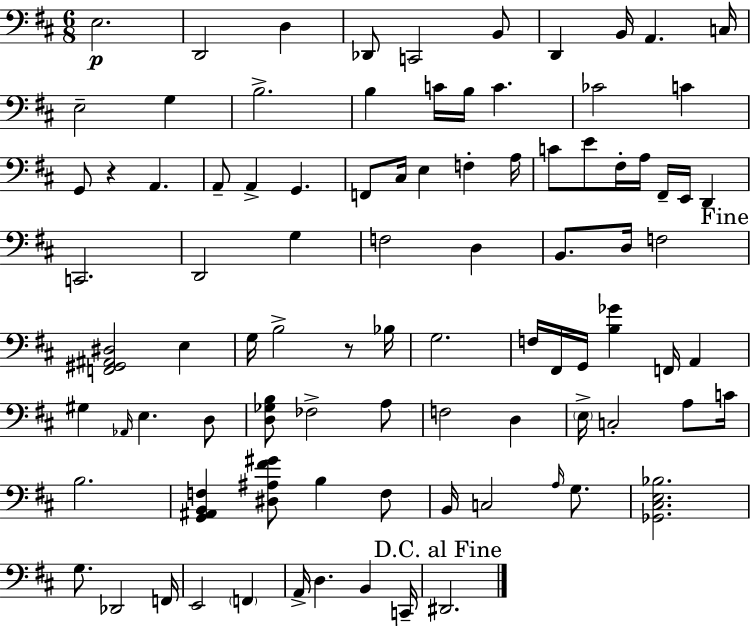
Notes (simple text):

E3/h. D2/h D3/q Db2/e C2/h B2/e D2/q B2/s A2/q. C3/s E3/h G3/q B3/h. B3/q C4/s B3/s C4/q. Cb4/h C4/q G2/e R/q A2/q. A2/e A2/q G2/q. F2/e C#3/s E3/q F3/q A3/s C4/e E4/e F#3/s A3/s F#2/s E2/s D2/q C2/h. D2/h G3/q F3/h D3/q B2/e. D3/s F3/h [F2,G#2,A#2,D#3]/h E3/q G3/s B3/h R/e Bb3/s G3/h. F3/s F#2/s G2/s [B3,Gb4]/q F2/s A2/q G#3/q {Ab2/s} E3/q. D3/e [D3,Gb3,B3]/e Fb3/h A3/e F3/h D3/q E3/s C3/h A3/e C4/s B3/h. [G2,A#2,B2,F3]/q [D#3,A#3,F#4,G#4]/e B3/q F3/e B2/s C3/h {A3/s} G3/e. [Gb2,C#3,E3,Bb3]/h. G3/e. Db2/h F2/s E2/h F2/q A2/s D3/q. B2/q C2/s D#2/h.